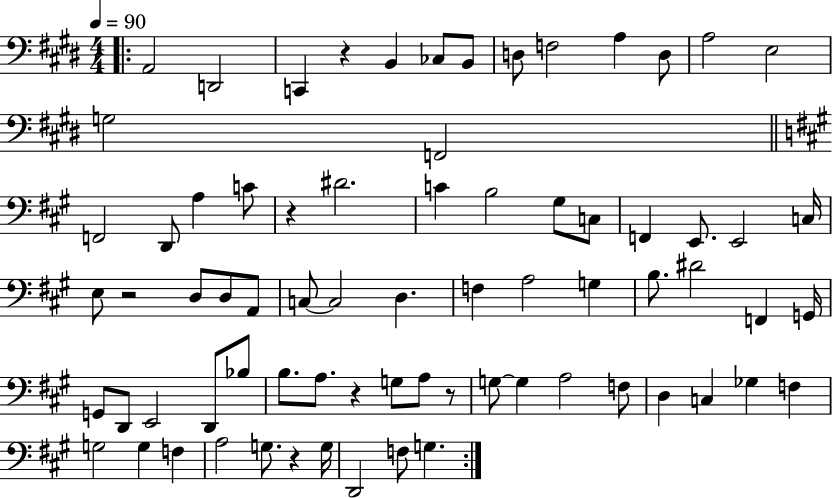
{
  \clef bass
  \numericTimeSignature
  \time 4/4
  \key e \major
  \tempo 4 = 90
  \repeat volta 2 { \bar ".|:" a,2 d,2 | c,4 r4 b,4 ces8 b,8 | d8 f2 a4 d8 | a2 e2 | \break g2 f,2 | \bar "||" \break \key a \major f,2 d,8 a4 c'8 | r4 dis'2. | c'4 b2 gis8 c8 | f,4 e,8. e,2 c16 | \break e8 r2 d8 d8 a,8 | c8~ c2 d4. | f4 a2 g4 | b8. dis'2 f,4 g,16 | \break g,8 d,8 e,2 d,8 bes8 | b8. a8. r4 g8 a8 r8 | g8~ g4 a2 f8 | d4 c4 ges4 f4 | \break g2 g4 f4 | a2 g8. r4 g16 | d,2 f8 g4. | }
}